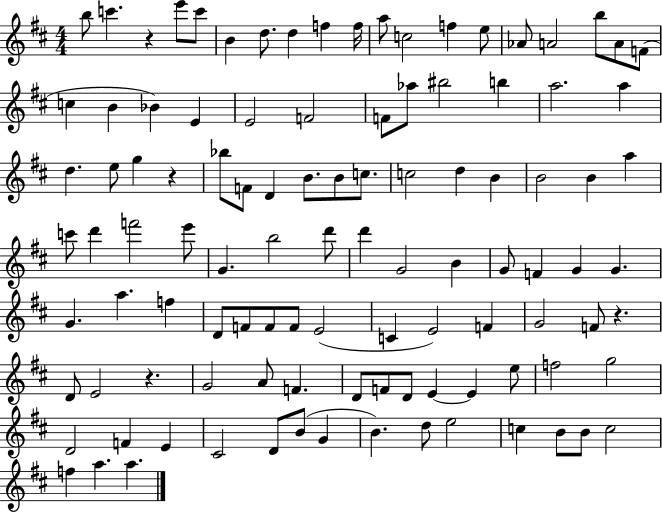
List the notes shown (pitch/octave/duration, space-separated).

B5/e C6/q. R/q E6/e C6/e B4/q D5/e. D5/q F5/q F5/s A5/e C5/h F5/q E5/e Ab4/e A4/h B5/e A4/e F4/e C5/q B4/q Bb4/q E4/q E4/h F4/h F4/e Ab5/e B#5/h B5/q A5/h. A5/q D5/q. E5/e G5/q R/q Bb5/e F4/e D4/q B4/e. B4/e C5/e. C5/h D5/q B4/q B4/h B4/q A5/q C6/e D6/q F6/h E6/e G4/q. B5/h D6/e D6/q G4/h B4/q G4/e F4/q G4/q G4/q. G4/q. A5/q. F5/q D4/e F4/e F4/e F4/e E4/h C4/q E4/h F4/q G4/h F4/e R/q. D4/e E4/h R/q. G4/h A4/e F4/q. D4/e F4/e D4/e E4/q E4/q E5/e F5/h G5/h D4/h F4/q E4/q C#4/h D4/e B4/e G4/q B4/q. D5/e E5/h C5/q B4/e B4/e C5/h F5/q A5/q. A5/q.